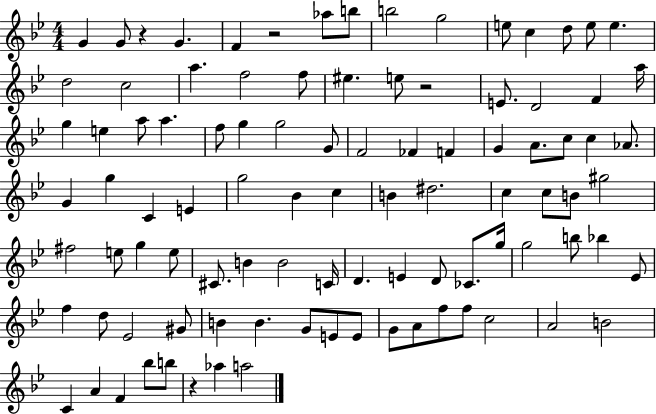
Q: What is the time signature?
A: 4/4